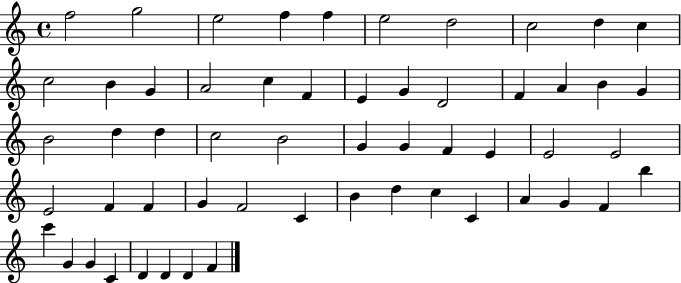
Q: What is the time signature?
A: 4/4